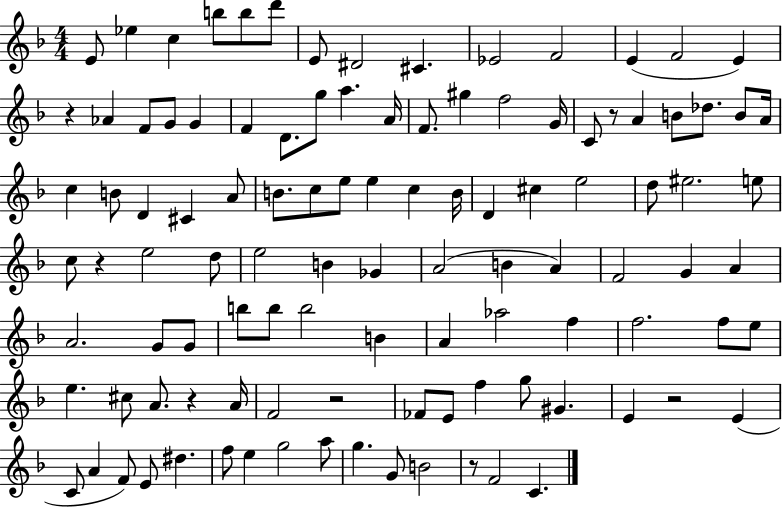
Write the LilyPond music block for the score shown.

{
  \clef treble
  \numericTimeSignature
  \time 4/4
  \key f \major
  e'8 ees''4 c''4 b''8 b''8 d'''8 | e'8 dis'2 cis'4. | ees'2 f'2 | e'4( f'2 e'4) | \break r4 aes'4 f'8 g'8 g'4 | f'4 d'8. g''8 a''4. a'16 | f'8. gis''4 f''2 g'16 | c'8 r8 a'4 b'8 des''8. b'8 a'16 | \break c''4 b'8 d'4 cis'4 a'8 | b'8. c''8 e''8 e''4 c''4 b'16 | d'4 cis''4 e''2 | d''8 eis''2. e''8 | \break c''8 r4 e''2 d''8 | e''2 b'4 ges'4 | a'2( b'4 a'4) | f'2 g'4 a'4 | \break a'2. g'8 g'8 | b''8 b''8 b''2 b'4 | a'4 aes''2 f''4 | f''2. f''8 e''8 | \break e''4. cis''8 a'8. r4 a'16 | f'2 r2 | fes'8 e'8 f''4 g''8 gis'4. | e'4 r2 e'4( | \break c'8 a'4 f'8) e'8 dis''4. | f''8 e''4 g''2 a''8 | g''4. g'8 b'2 | r8 f'2 c'4. | \break \bar "|."
}